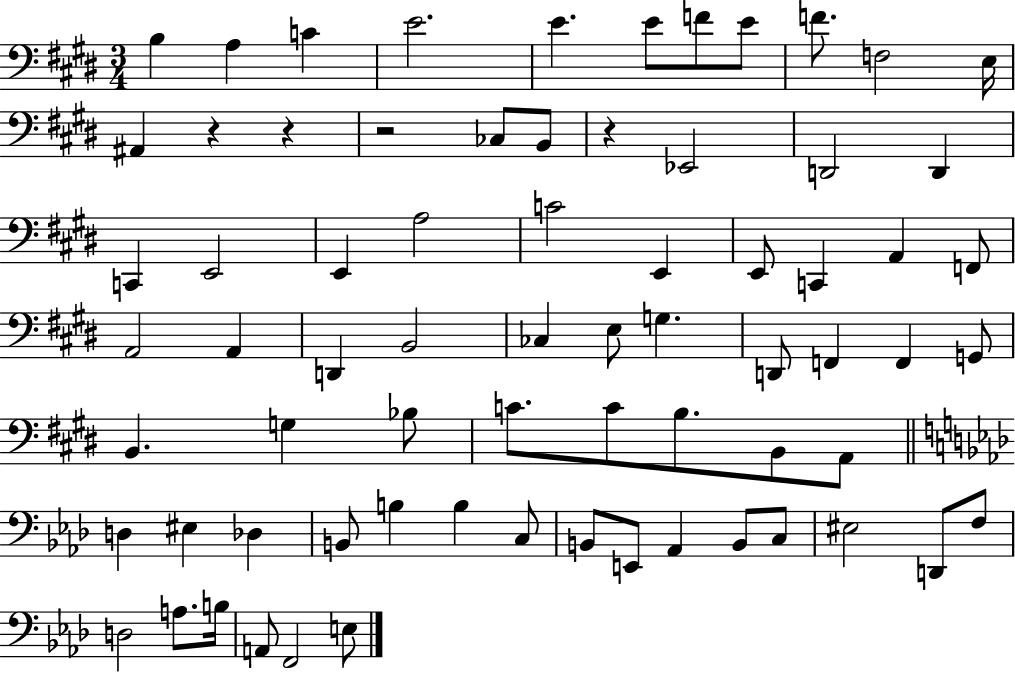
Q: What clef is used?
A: bass